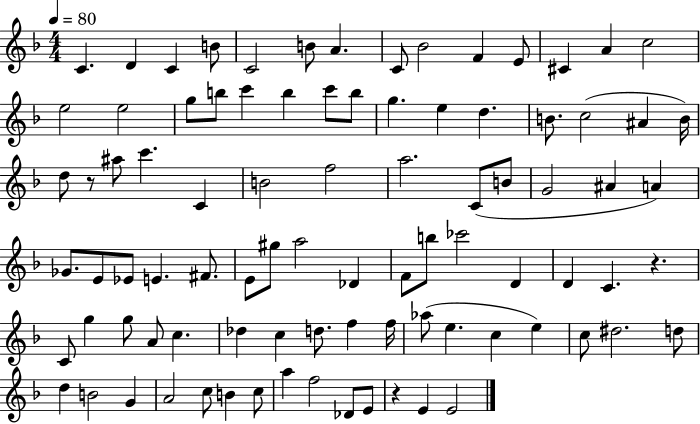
C4/q. D4/q C4/q B4/e C4/h B4/e A4/q. C4/e Bb4/h F4/q E4/e C#4/q A4/q C5/h E5/h E5/h G5/e B5/e C6/q B5/q C6/e B5/e G5/q. E5/q D5/q. B4/e. C5/h A#4/q B4/s D5/e R/e A#5/e C6/q. C4/q B4/h F5/h A5/h. C4/e B4/e G4/h A#4/q A4/q Gb4/e. E4/e Eb4/e E4/q. F#4/e. E4/e G#5/e A5/h Db4/q F4/e B5/e Cb6/h D4/q D4/q C4/q. R/q. C4/e G5/q G5/e A4/e C5/q. Db5/q C5/q D5/e. F5/q F5/s Ab5/e E5/q. C5/q E5/q C5/e D#5/h. D5/e D5/q B4/h G4/q A4/h C5/e B4/q C5/e A5/q F5/h Db4/e E4/e R/q E4/q E4/h